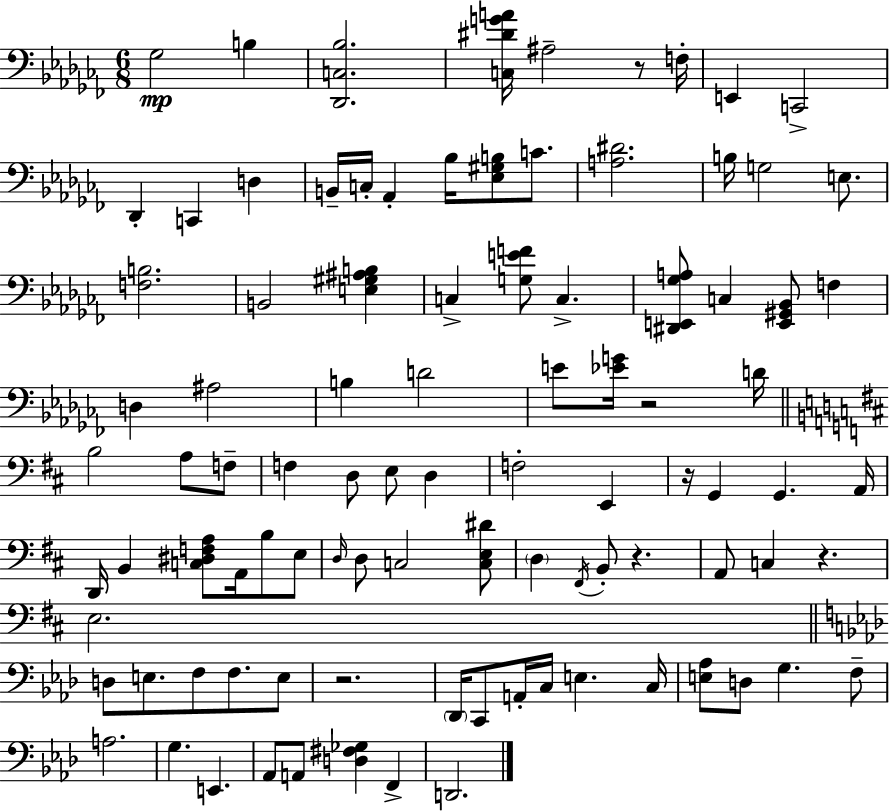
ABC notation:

X:1
T:
M:6/8
L:1/8
K:Abm clef=bass
!mp!G,4 =B,2 | [D,,=C,B,]6 | [=C,^D=G=A]/2 !tenuto!^A,4 z .=F,/2 | =E,,2 !accent!=C,,4 |
.D,,2 =C,,2 =D,2 | !tenuto!=B,,/2 .=C,/2 .A,,2 _B,/2 [E,^G,=B,] =C3/2 | [=A,^D]6 | =B,/2 =G,4 =E,3/2 |
[=F,=B,]6 | =B,,4 [=E,^G,^A,=B,]2 | !accent!=C,2 [=G,=E=F] !accent!=C,3 | [^D,,=E,,G,=A,] =C,2 [=E,,^G,,B,,] =F,2 |
=D,2 ^A,4 | =B,2 =D4 | =E [_E=G]/2 z4 =D/2 ||
K:Bm clef=bass
B,4 A, !tenuto!=F, | =F,2 D, E, D,2 | .=F,4 E,,2 | z/2 G,,2 G,,3 A,,/2 |
D,,/2 B,,2 [=C,^D,=F,A,] A,,/2 B, E, | {D,/2} D, =C,4 [=C,E,^D] | D,2 {/F,,/2} .B,, z3 | A,, =C,2 z3 |
E,6 ||
K:Ab clef=bass
=D, =E,3/2 F, F,3/2 =E, | z6 | D,,/2 C,, .=A,,/2 C,/2 =E,3 C,/2 | [=E,A,] =D, G,3 !tenuto!F, |
=A,6 | G,3 =E,,3 | A,, =A,, [=D,^F,_G,]2 !accent!=F,,2 | =D,,6 |]